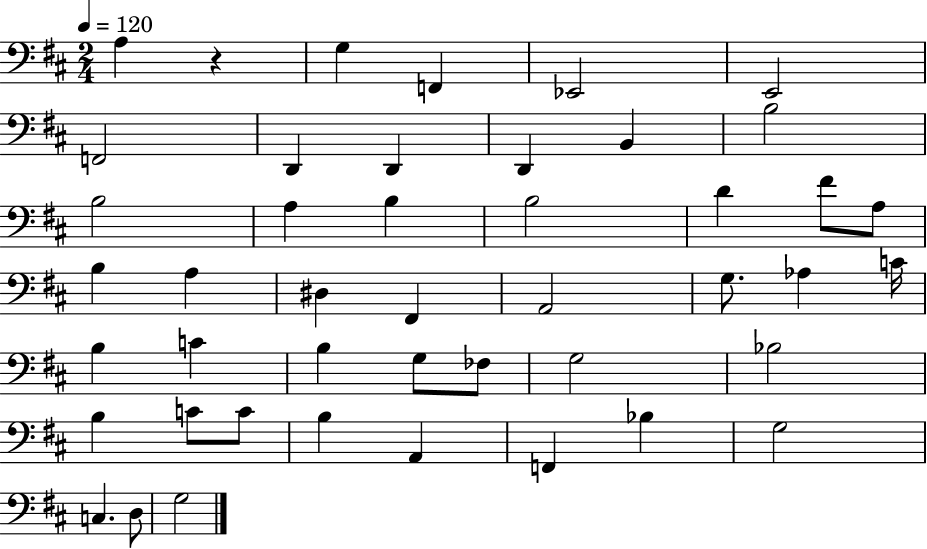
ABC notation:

X:1
T:
M:2/4
L:1/8
Q:1/4=120
K:D clef=bass
A,2 z2 | G,2 =F,,2 | _E,,4 | E,,4 |
=F,,4 | D,,2 D,,2 | D,,2 B,,2 | B,4 |
B,4 | A,2 B,2 | B,4 | D2 F A, |
B,2 A,2 | ^D,2 F,,2 | A,,4 | G,3/2 _A,2 =C/2 |
B,2 =C2 | B,2 G, _F, | G,4 | _B,4 |
B,2 =C =C | B,2 A,,2 | =F,,2 _B,2 | G,4 |
=C,3 D, | G,4 |]